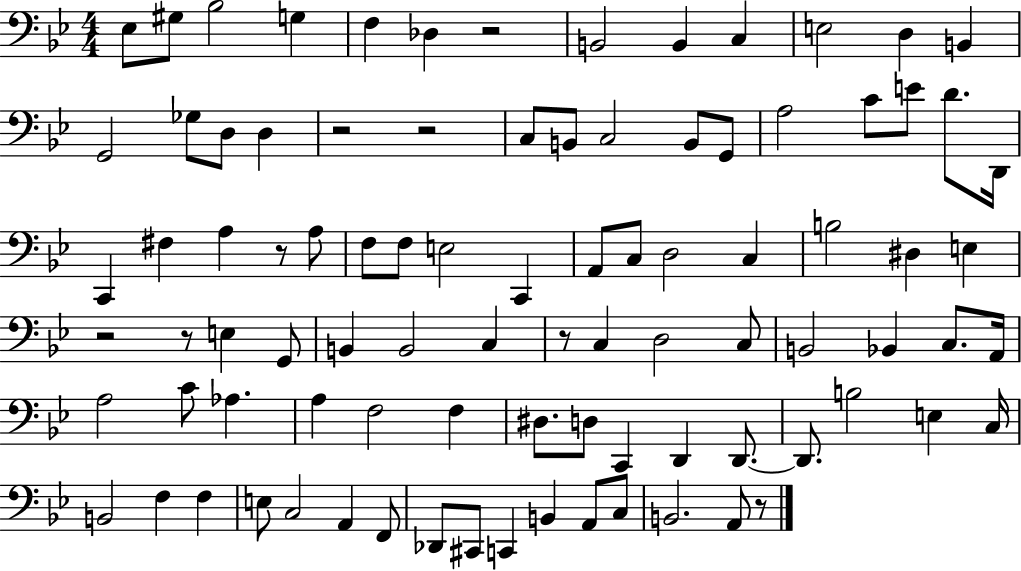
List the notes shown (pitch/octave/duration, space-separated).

Eb3/e G#3/e Bb3/h G3/q F3/q Db3/q R/h B2/h B2/q C3/q E3/h D3/q B2/q G2/h Gb3/e D3/e D3/q R/h R/h C3/e B2/e C3/h B2/e G2/e A3/h C4/e E4/e D4/e. D2/s C2/q F#3/q A3/q R/e A3/e F3/e F3/e E3/h C2/q A2/e C3/e D3/h C3/q B3/h D#3/q E3/q R/h R/e E3/q G2/e B2/q B2/h C3/q R/e C3/q D3/h C3/e B2/h Bb2/q C3/e. A2/s A3/h C4/e Ab3/q. A3/q F3/h F3/q D#3/e. D3/e C2/q D2/q D2/e. D2/e. B3/h E3/q C3/s B2/h F3/q F3/q E3/e C3/h A2/q F2/e Db2/e C#2/e C2/q B2/q A2/e C3/e B2/h. A2/e R/e